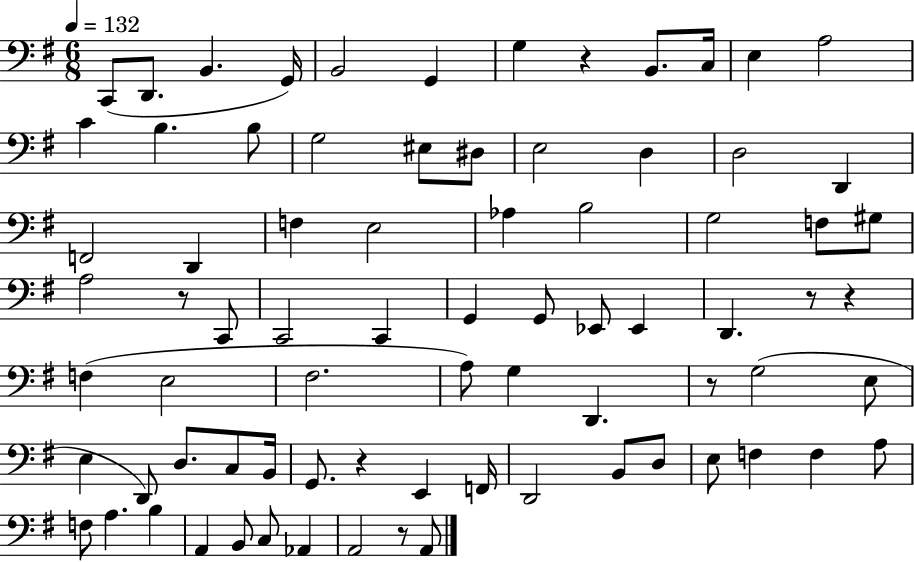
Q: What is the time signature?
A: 6/8